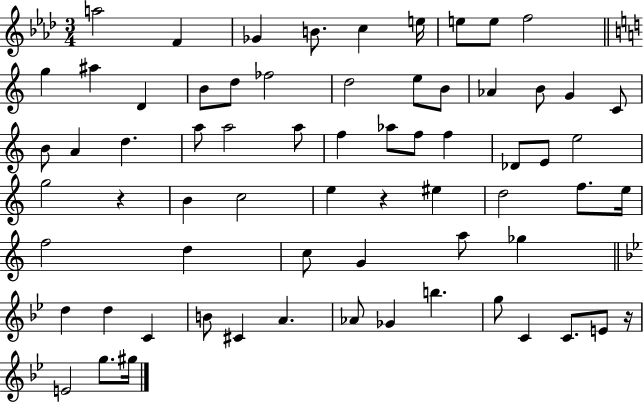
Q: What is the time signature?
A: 3/4